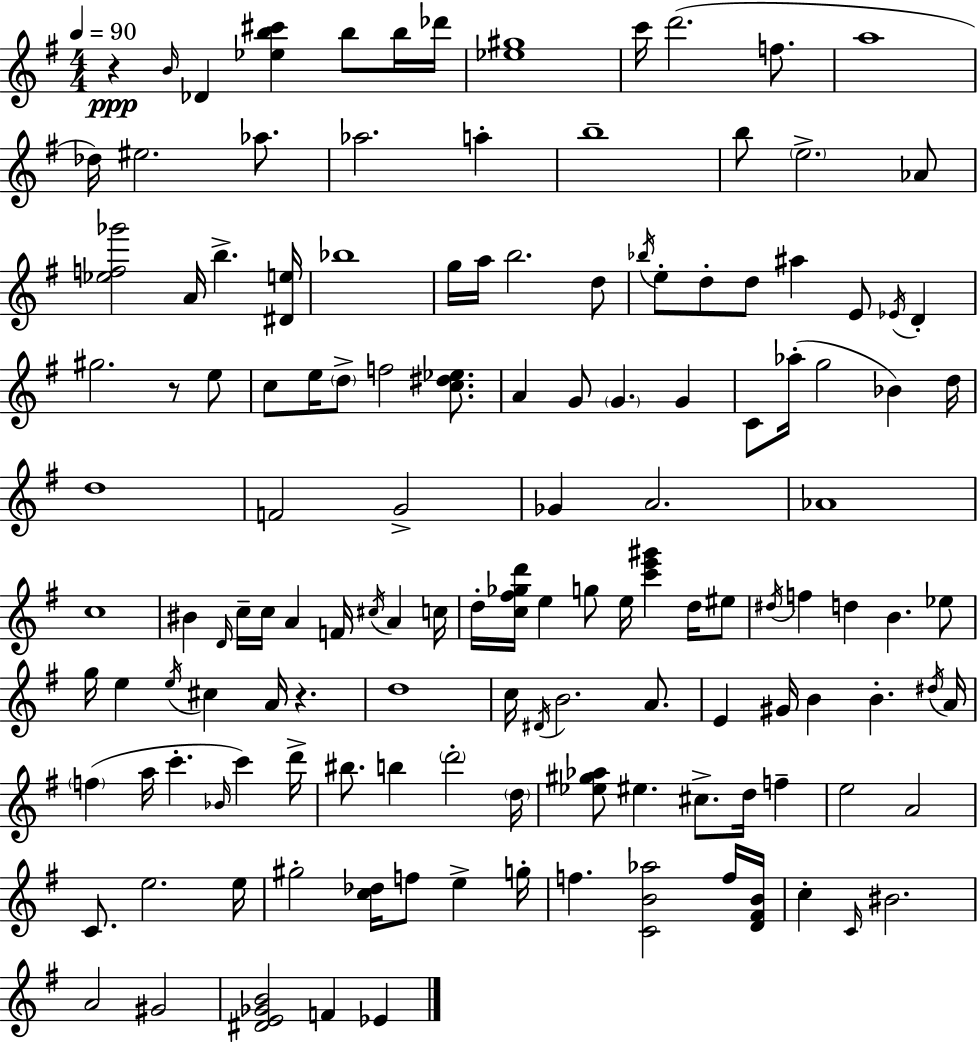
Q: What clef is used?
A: treble